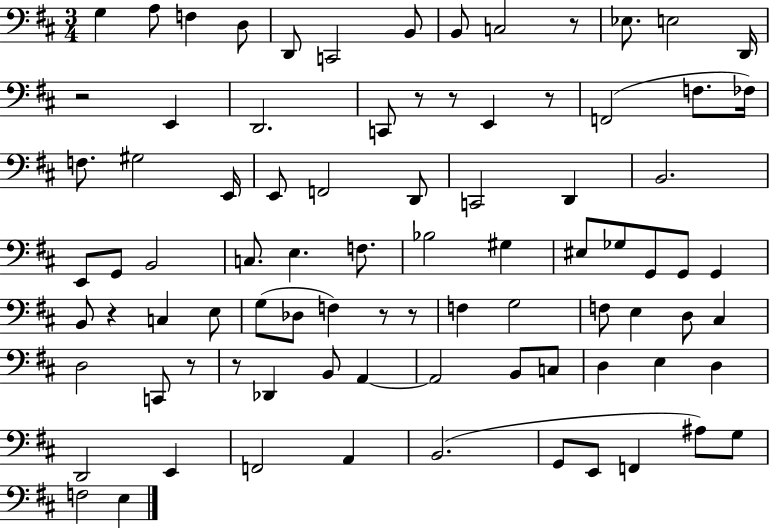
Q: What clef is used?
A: bass